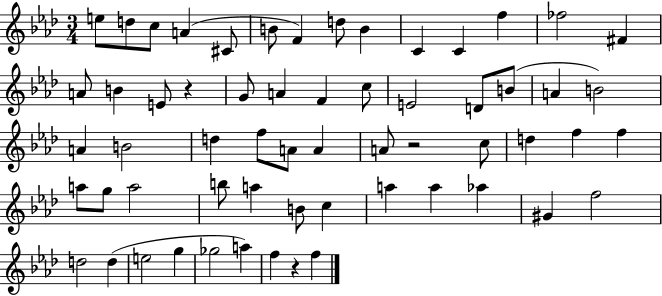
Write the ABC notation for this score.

X:1
T:
M:3/4
L:1/8
K:Ab
=e =d c (=A2 ^C | =B F2) =d =B2 | C2 C2 f2 | _f4 ^F2 |
=A =B2 =E z2 | G =A2 F2 c | =E4 =D (=B | =A2 =B4) |
=A2 =B4 | =d2 f =A =A2 | =A z4 c | =d2 f2 f2 |
=a g =a4 | =b =a2 =B c2 | =a2 =a2 _a2 | ^G2 f4 |
=d4 (=d2 | =e4 g2 | _g4 =a2) | f2 z2 f2 |]